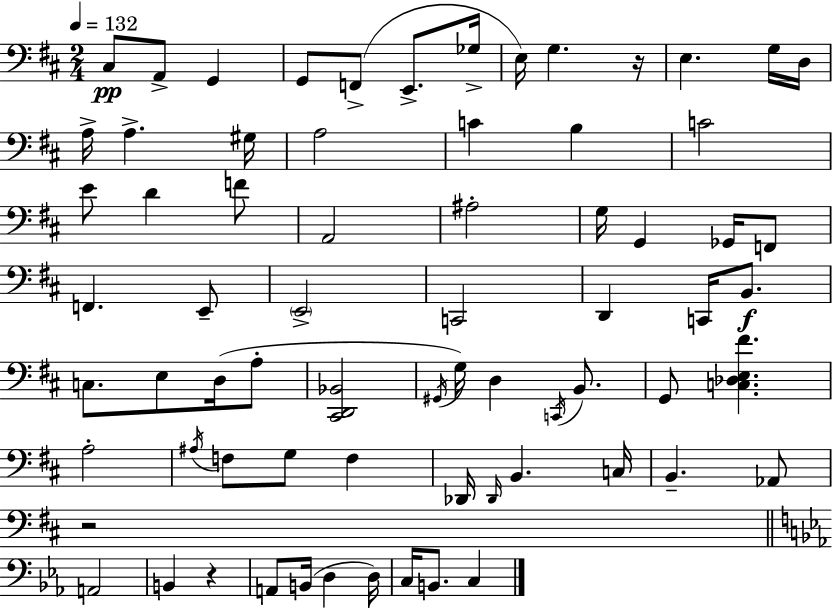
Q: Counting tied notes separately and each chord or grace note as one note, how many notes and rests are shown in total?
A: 70